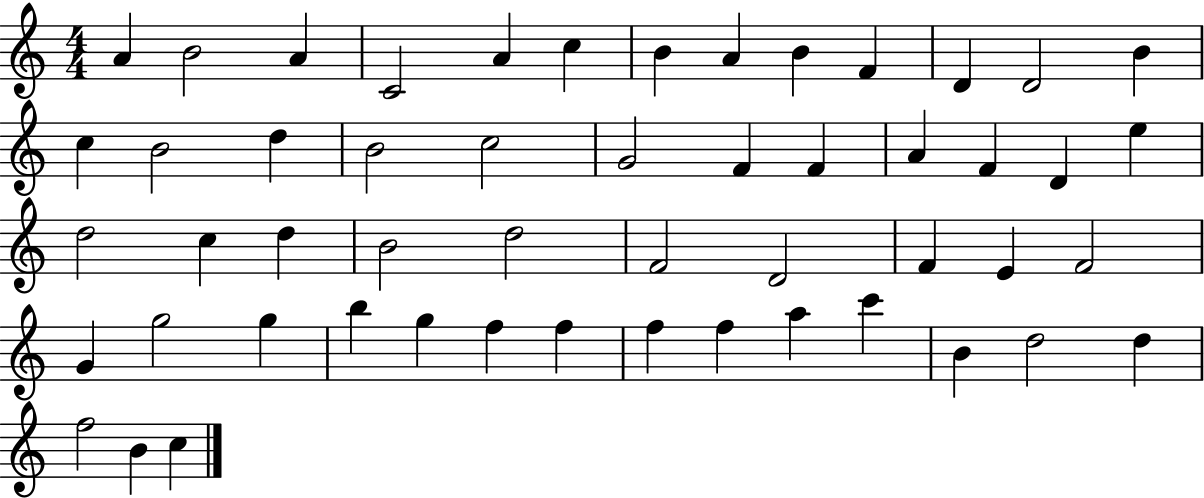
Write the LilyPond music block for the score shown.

{
  \clef treble
  \numericTimeSignature
  \time 4/4
  \key c \major
  a'4 b'2 a'4 | c'2 a'4 c''4 | b'4 a'4 b'4 f'4 | d'4 d'2 b'4 | \break c''4 b'2 d''4 | b'2 c''2 | g'2 f'4 f'4 | a'4 f'4 d'4 e''4 | \break d''2 c''4 d''4 | b'2 d''2 | f'2 d'2 | f'4 e'4 f'2 | \break g'4 g''2 g''4 | b''4 g''4 f''4 f''4 | f''4 f''4 a''4 c'''4 | b'4 d''2 d''4 | \break f''2 b'4 c''4 | \bar "|."
}